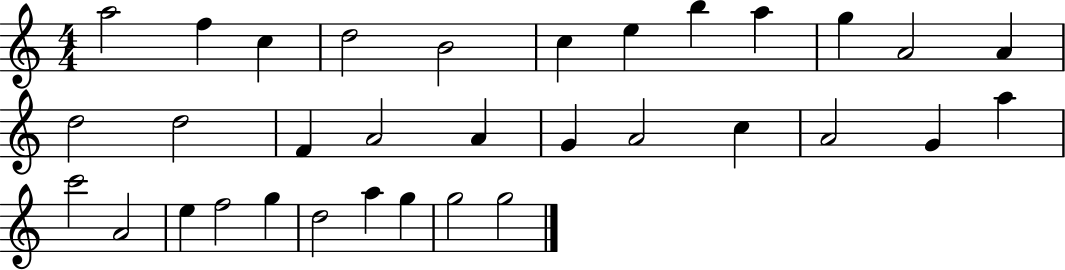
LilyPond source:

{
  \clef treble
  \numericTimeSignature
  \time 4/4
  \key c \major
  a''2 f''4 c''4 | d''2 b'2 | c''4 e''4 b''4 a''4 | g''4 a'2 a'4 | \break d''2 d''2 | f'4 a'2 a'4 | g'4 a'2 c''4 | a'2 g'4 a''4 | \break c'''2 a'2 | e''4 f''2 g''4 | d''2 a''4 g''4 | g''2 g''2 | \break \bar "|."
}